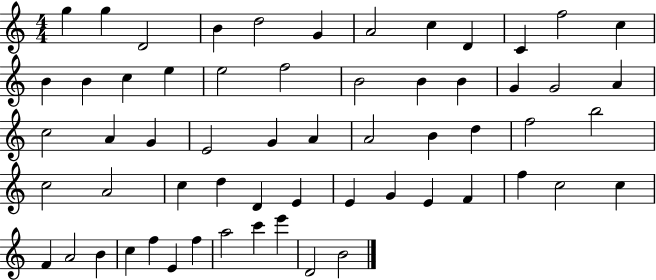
X:1
T:
M:4/4
L:1/8
K:C
g2 g2 D4 | B2 d4 G2 | A4 c2 D2 | C2 f4 c2 |
B2 B2 c2 e2 | e4 f4 | B4 B2 B2 | G2 G4 A2 |
c4 A2 G2 | E4 G2 A2 | A4 B2 d2 | f4 b4 |
c4 A4 | c2 d2 D2 E2 | E2 G2 E2 F2 | f2 c4 c2 |
F2 A4 B2 | c2 f2 E2 f2 | a4 c'2 e'2 | D4 B4 |]